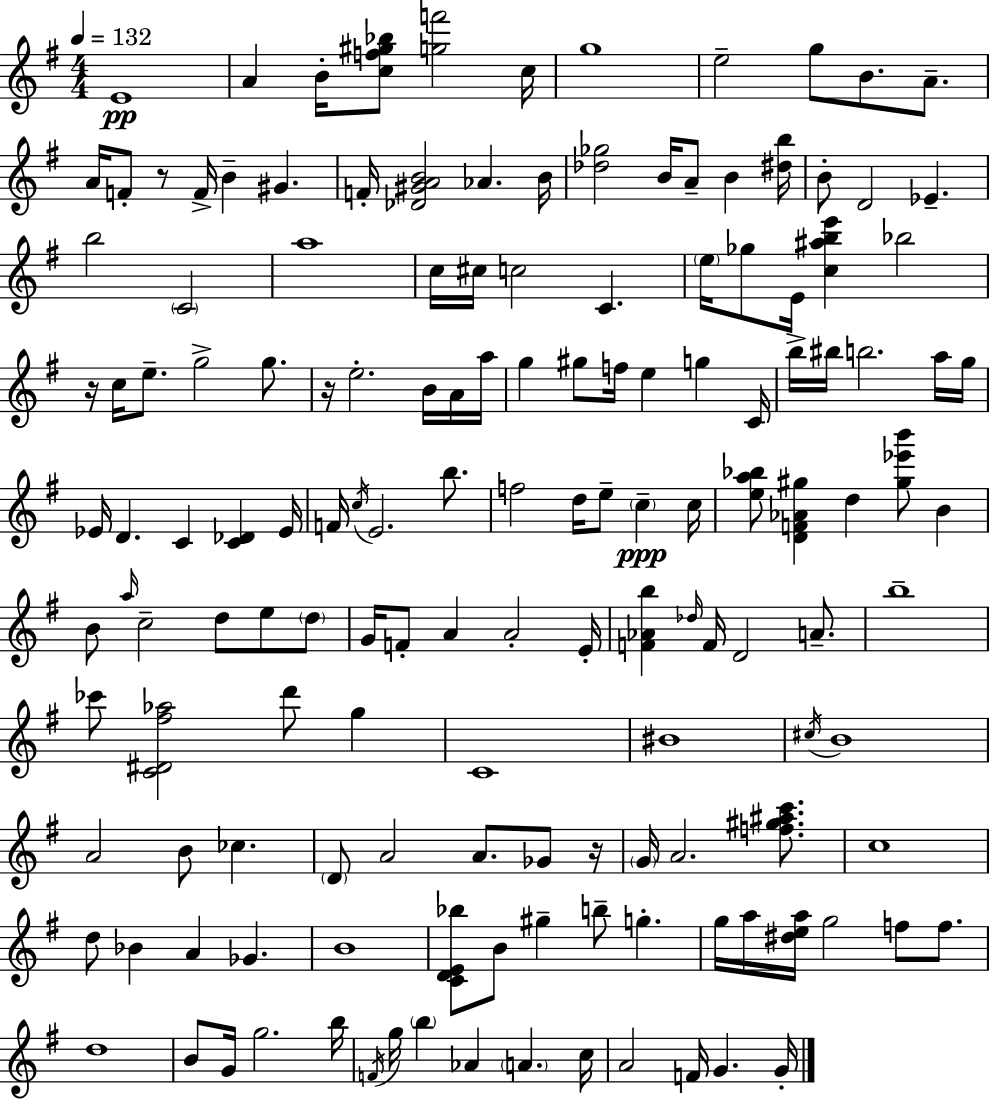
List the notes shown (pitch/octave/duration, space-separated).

E4/w A4/q B4/s [C5,F5,G#5,Bb5]/e [G5,F6]/h C5/s G5/w E5/h G5/e B4/e. A4/e. A4/s F4/e R/e F4/s B4/q G#4/q. F4/s [Db4,G#4,A4,B4]/h Ab4/q. B4/s [Db5,Gb5]/h B4/s A4/e B4/q [D#5,B5]/s B4/e D4/h Eb4/q. B5/h C4/h A5/w C5/s C#5/s C5/h C4/q. E5/s Gb5/e E4/s [C5,A#5,B5,E6]/q Bb5/h R/s C5/s E5/e. G5/h G5/e. R/s E5/h. B4/s A4/s A5/s G5/q G#5/e F5/s E5/q G5/q C4/s B5/s B#5/s B5/h. A5/s G5/s Eb4/s D4/q. C4/q [C4,Db4]/q Eb4/s F4/s {C5/s} E4/h. B5/e. F5/h D5/s E5/e C5/q C5/s [E5,A5,Bb5]/e [D4,F4,Ab4,G#5]/q D5/q [G#5,Eb6,B6]/e B4/q B4/e {A5/s} C5/h D5/e E5/e D5/e G4/s F4/e A4/q A4/h E4/s [F4,Ab4,B5]/q {Db5/s} F4/s D4/h A4/e. B5/w Cb6/e [C4,D#4,F#5,Ab5]/h D6/e G5/q C4/w B#4/w {C#5/s} B4/w A4/h B4/e Cb5/q. D4/e A4/h A4/e. Gb4/e R/s G4/s A4/h. [F5,G#5,A#5,C6]/e. C5/w D5/e Bb4/q A4/q Gb4/q. B4/w [C4,D4,E4,Bb5]/e B4/e G#5/q B5/e G5/q. G5/s A5/s [D#5,E5,A5]/s G5/h F5/e F5/e. D5/w B4/e G4/s G5/h. B5/s {F4/s} G5/s B5/q Ab4/q A4/q. C5/s A4/h F4/s G4/q. G4/s